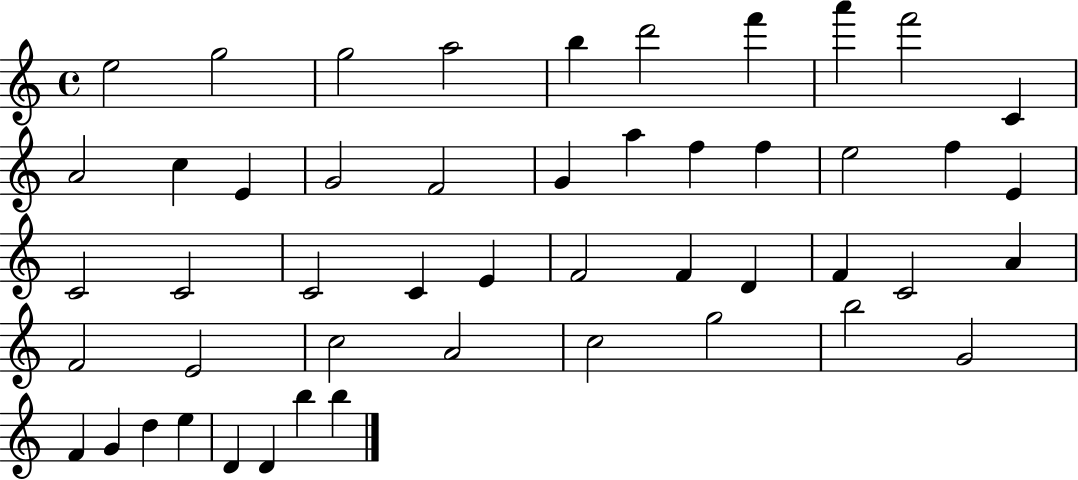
E5/h G5/h G5/h A5/h B5/q D6/h F6/q A6/q F6/h C4/q A4/h C5/q E4/q G4/h F4/h G4/q A5/q F5/q F5/q E5/h F5/q E4/q C4/h C4/h C4/h C4/q E4/q F4/h F4/q D4/q F4/q C4/h A4/q F4/h E4/h C5/h A4/h C5/h G5/h B5/h G4/h F4/q G4/q D5/q E5/q D4/q D4/q B5/q B5/q